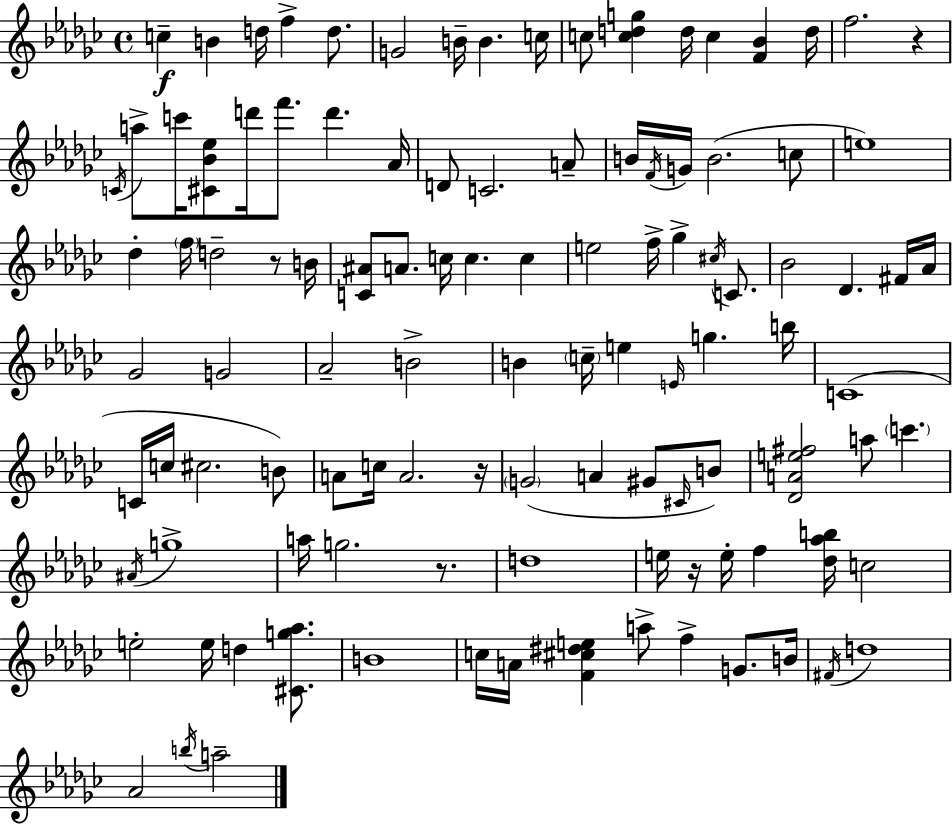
C5/q B4/q D5/s F5/q D5/e. G4/h B4/s B4/q. C5/s C5/e [C5,D5,G5]/q D5/s C5/q [F4,Bb4]/q D5/s F5/h. R/q {C4/s} A5/e C6/s [C#4,Bb4,Eb5]/e D6/s F6/e. D6/q. Ab4/s D4/e C4/h. A4/e B4/s {F4/s} G4/s B4/h. C5/e E5/w Db5/q F5/s D5/h R/e B4/s [C4,A#4]/e A4/e. C5/s C5/q. C5/q E5/h F5/s Gb5/q {C#5/s} C4/e. Bb4/h Db4/q. F#4/s Ab4/s Gb4/h G4/h Ab4/h B4/h B4/q C5/s E5/q {E4/s} G5/q. B5/s C4/w C4/s C5/s C#5/h. B4/e A4/e C5/s A4/h. R/s G4/h A4/q G#4/e {C#4/s} B4/e [Db4,A4,E5,F#5]/h A5/e C6/q. {A#4/s} G5/w A5/s G5/h. R/e. D5/w E5/s R/s E5/s F5/q [Db5,Ab5,B5]/s C5/h E5/h E5/s D5/q [C#4,G5,Ab5]/e. B4/w C5/s A4/s [F4,C#5,D#5,E5]/q A5/e F5/q G4/e. B4/s {F#4/s} D5/w Ab4/h {B5/s} A5/h